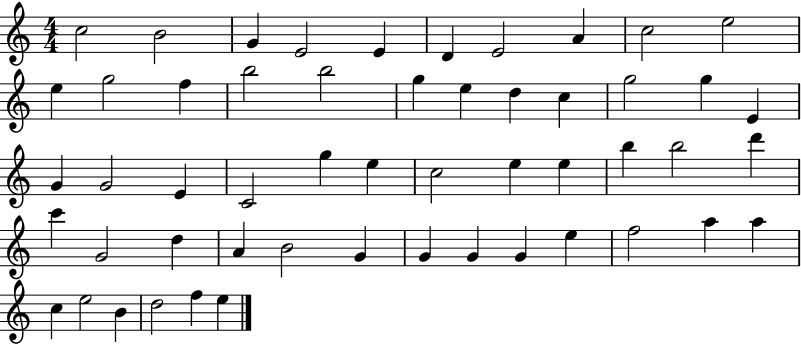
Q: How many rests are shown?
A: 0